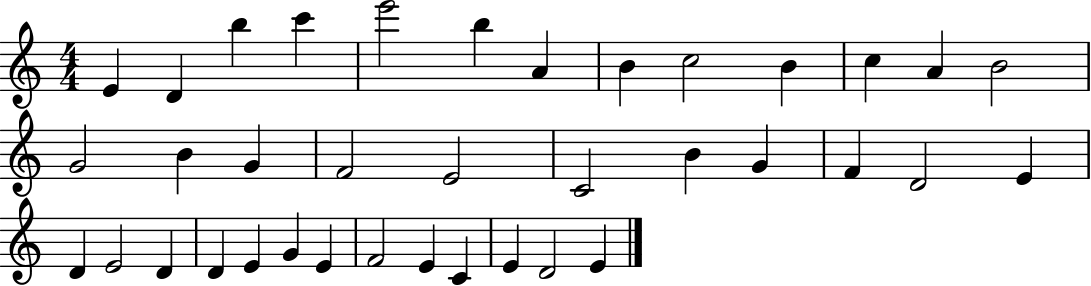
{
  \clef treble
  \numericTimeSignature
  \time 4/4
  \key c \major
  e'4 d'4 b''4 c'''4 | e'''2 b''4 a'4 | b'4 c''2 b'4 | c''4 a'4 b'2 | \break g'2 b'4 g'4 | f'2 e'2 | c'2 b'4 g'4 | f'4 d'2 e'4 | \break d'4 e'2 d'4 | d'4 e'4 g'4 e'4 | f'2 e'4 c'4 | e'4 d'2 e'4 | \break \bar "|."
}